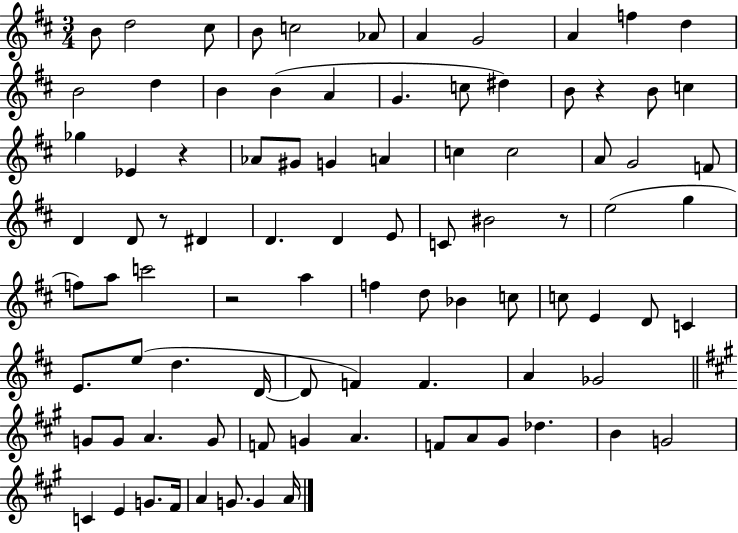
B4/e D5/h C#5/e B4/e C5/h Ab4/e A4/q G4/h A4/q F5/q D5/q B4/h D5/q B4/q B4/q A4/q G4/q. C5/e D#5/q B4/e R/q B4/e C5/q Gb5/q Eb4/q R/q Ab4/e G#4/e G4/q A4/q C5/q C5/h A4/e G4/h F4/e D4/q D4/e R/e D#4/q D4/q. D4/q E4/e C4/e B#4/h R/e E5/h G5/q F5/e A5/e C6/h R/h A5/q F5/q D5/e Bb4/q C5/e C5/e E4/q D4/e C4/q E4/e. E5/e D5/q. D4/s D4/e F4/q F4/q. A4/q Gb4/h G4/e G4/e A4/q. G4/e F4/e G4/q A4/q. F4/e A4/e G#4/e Db5/q. B4/q G4/h C4/q E4/q G4/e. F#4/s A4/q G4/e. G4/q A4/s